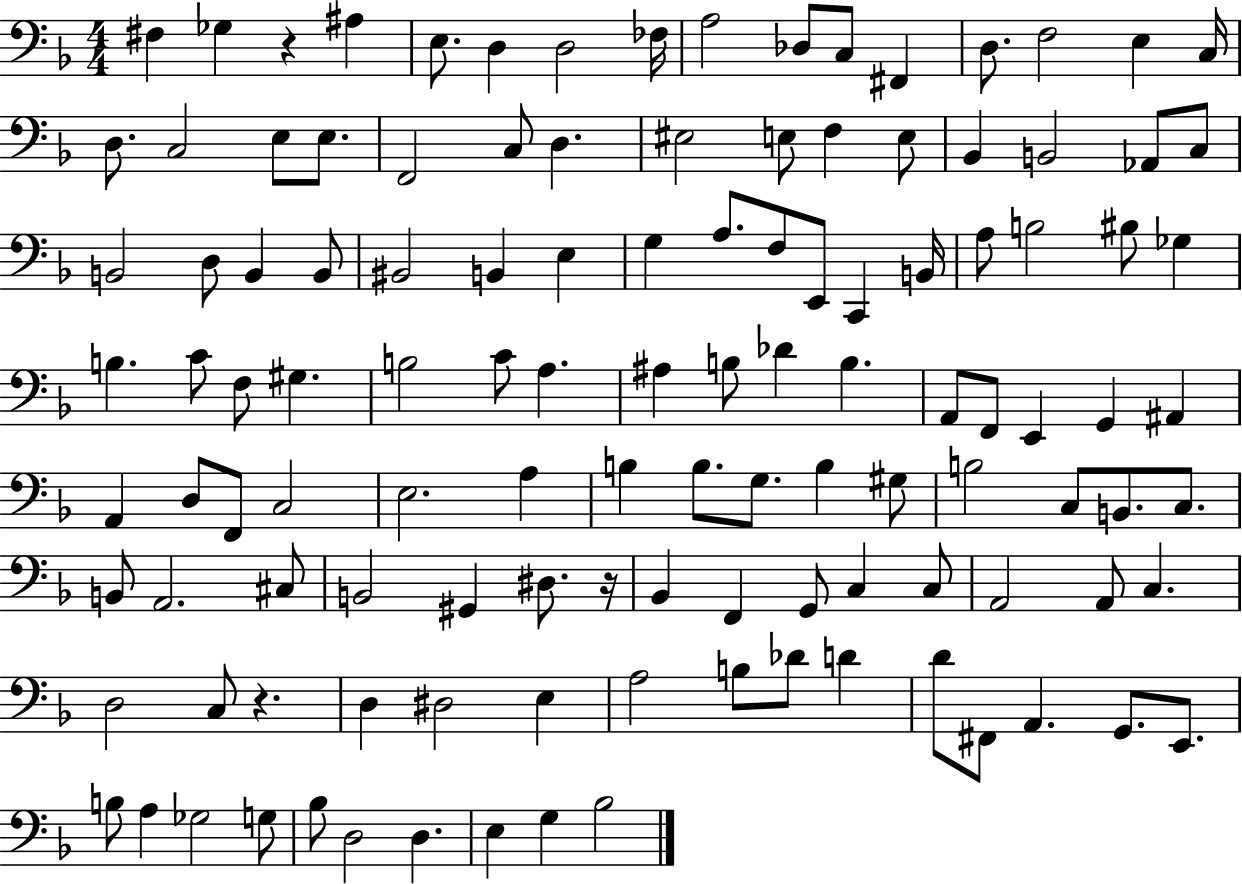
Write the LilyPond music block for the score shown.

{
  \clef bass
  \numericTimeSignature
  \time 4/4
  \key f \major
  fis4 ges4 r4 ais4 | e8. d4 d2 fes16 | a2 des8 c8 fis,4 | d8. f2 e4 c16 | \break d8. c2 e8 e8. | f,2 c8 d4. | eis2 e8 f4 e8 | bes,4 b,2 aes,8 c8 | \break b,2 d8 b,4 b,8 | bis,2 b,4 e4 | g4 a8. f8 e,8 c,4 b,16 | a8 b2 bis8 ges4 | \break b4. c'8 f8 gis4. | b2 c'8 a4. | ais4 b8 des'4 b4. | a,8 f,8 e,4 g,4 ais,4 | \break a,4 d8 f,8 c2 | e2. a4 | b4 b8. g8. b4 gis8 | b2 c8 b,8. c8. | \break b,8 a,2. cis8 | b,2 gis,4 dis8. r16 | bes,4 f,4 g,8 c4 c8 | a,2 a,8 c4. | \break d2 c8 r4. | d4 dis2 e4 | a2 b8 des'8 d'4 | d'8 fis,8 a,4. g,8. e,8. | \break b8 a4 ges2 g8 | bes8 d2 d4. | e4 g4 bes2 | \bar "|."
}